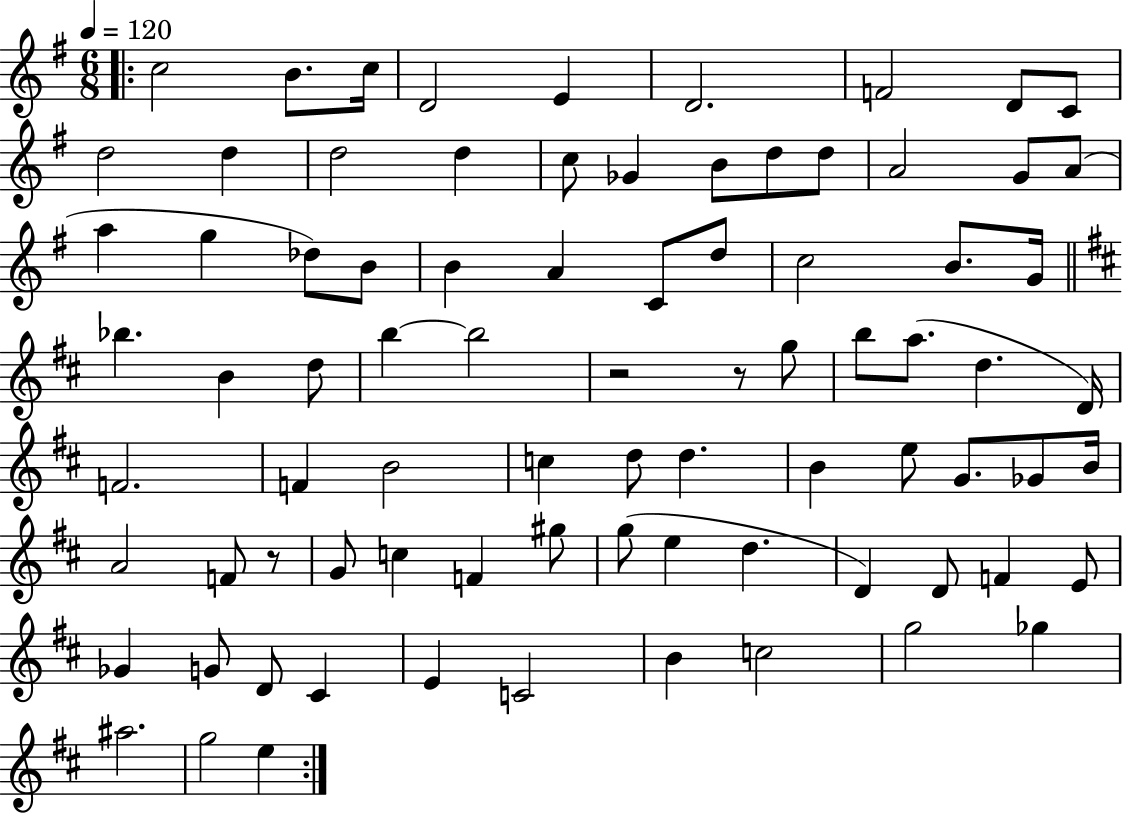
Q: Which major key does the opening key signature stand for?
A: G major